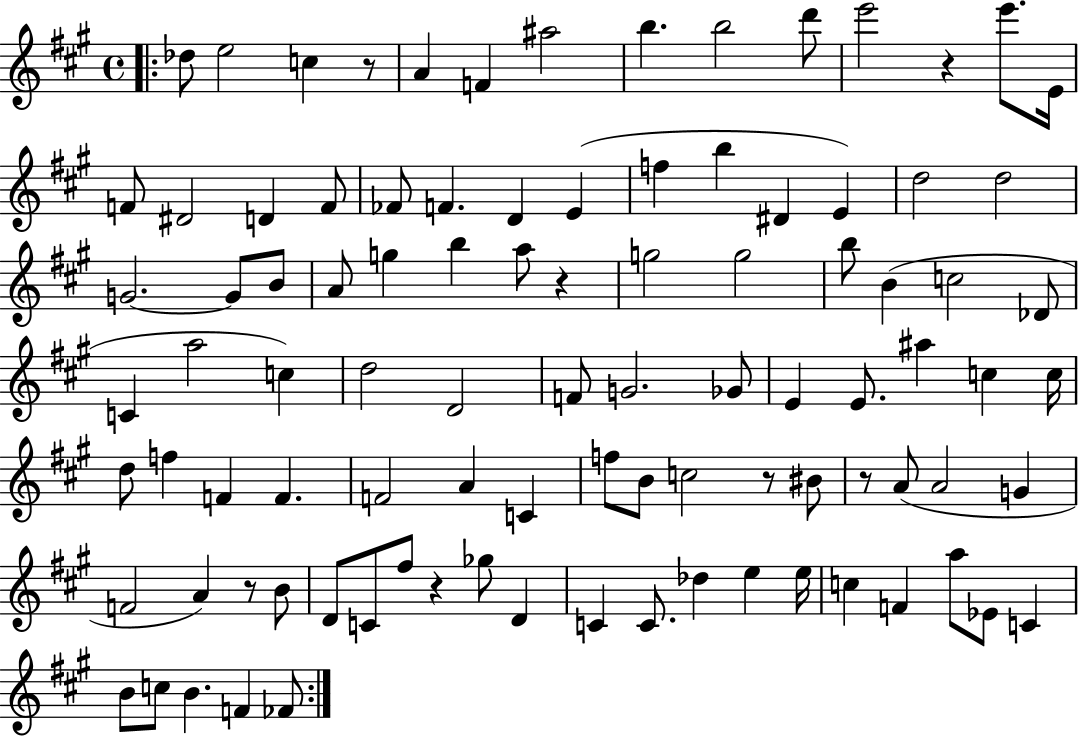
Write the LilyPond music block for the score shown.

{
  \clef treble
  \time 4/4
  \defaultTimeSignature
  \key a \major
  \repeat volta 2 { \bar ".|:" des''8 e''2 c''4 r8 | a'4 f'4 ais''2 | b''4. b''2 d'''8 | e'''2 r4 e'''8. e'16 | \break f'8 dis'2 d'4 f'8 | fes'8 f'4. d'4 e'4( | f''4 b''4 dis'4 e'4) | d''2 d''2 | \break g'2.~ g'8 b'8 | a'8 g''4 b''4 a''8 r4 | g''2 g''2 | b''8 b'4( c''2 des'8 | \break c'4 a''2 c''4) | d''2 d'2 | f'8 g'2. ges'8 | e'4 e'8. ais''4 c''4 c''16 | \break d''8 f''4 f'4 f'4. | f'2 a'4 c'4 | f''8 b'8 c''2 r8 bis'8 | r8 a'8( a'2 g'4 | \break f'2 a'4) r8 b'8 | d'8 c'8 fis''8 r4 ges''8 d'4 | c'4 c'8. des''4 e''4 e''16 | c''4 f'4 a''8 ees'8 c'4 | \break b'8 c''8 b'4. f'4 fes'8 | }
}